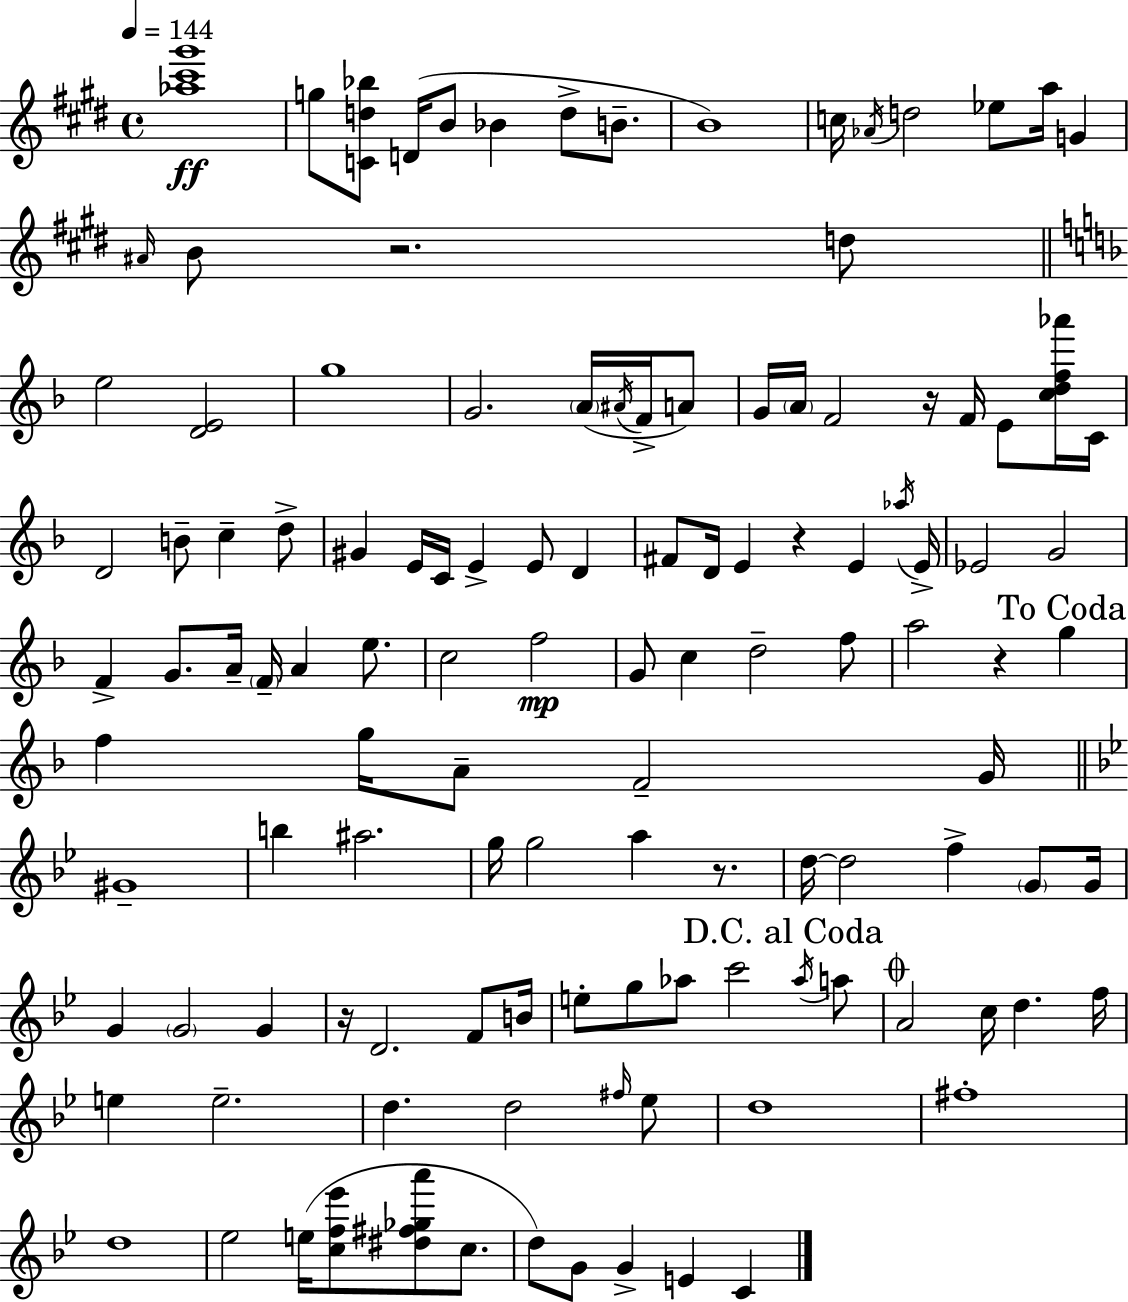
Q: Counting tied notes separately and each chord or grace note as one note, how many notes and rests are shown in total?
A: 122